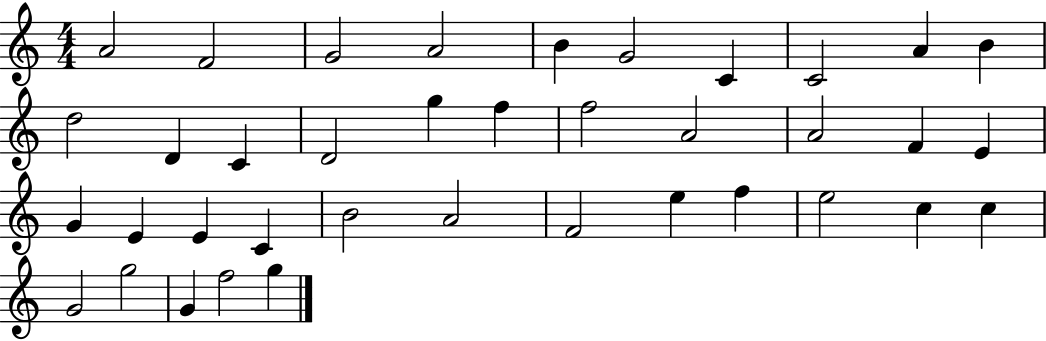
{
  \clef treble
  \numericTimeSignature
  \time 4/4
  \key c \major
  a'2 f'2 | g'2 a'2 | b'4 g'2 c'4 | c'2 a'4 b'4 | \break d''2 d'4 c'4 | d'2 g''4 f''4 | f''2 a'2 | a'2 f'4 e'4 | \break g'4 e'4 e'4 c'4 | b'2 a'2 | f'2 e''4 f''4 | e''2 c''4 c''4 | \break g'2 g''2 | g'4 f''2 g''4 | \bar "|."
}